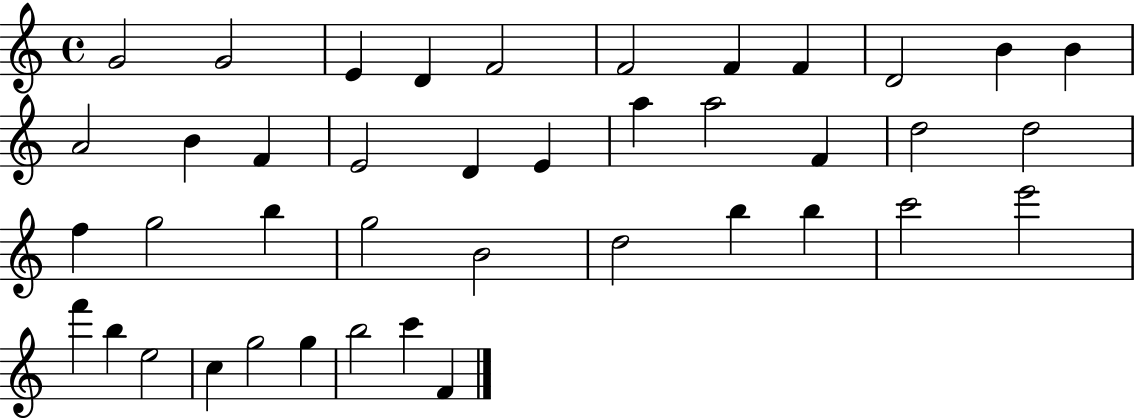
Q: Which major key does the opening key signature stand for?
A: C major